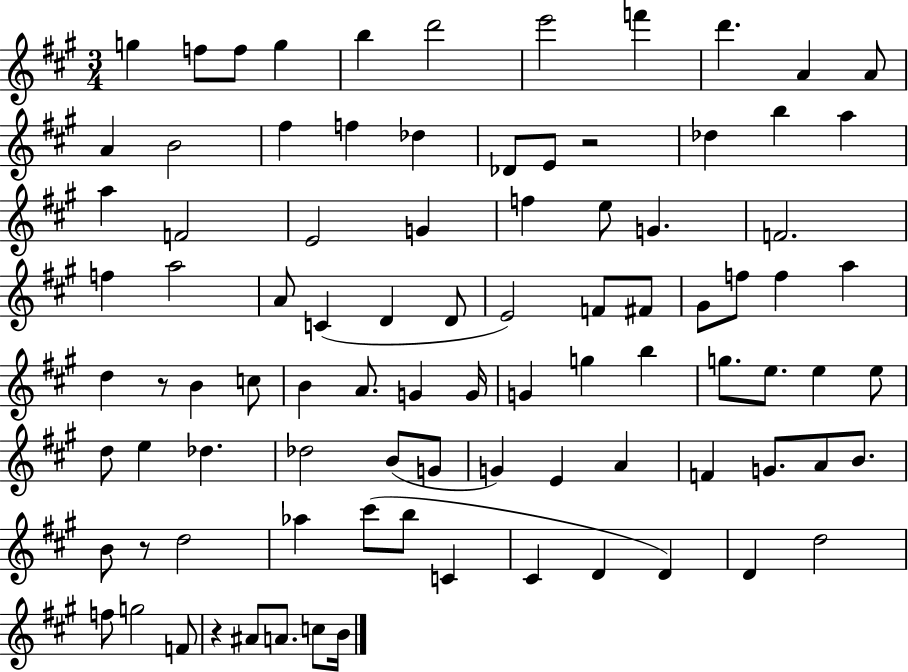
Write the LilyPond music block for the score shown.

{
  \clef treble
  \numericTimeSignature
  \time 3/4
  \key a \major
  g''4 f''8 f''8 g''4 | b''4 d'''2 | e'''2 f'''4 | d'''4. a'4 a'8 | \break a'4 b'2 | fis''4 f''4 des''4 | des'8 e'8 r2 | des''4 b''4 a''4 | \break a''4 f'2 | e'2 g'4 | f''4 e''8 g'4. | f'2. | \break f''4 a''2 | a'8 c'4( d'4 d'8 | e'2) f'8 fis'8 | gis'8 f''8 f''4 a''4 | \break d''4 r8 b'4 c''8 | b'4 a'8. g'4 g'16 | g'4 g''4 b''4 | g''8. e''8. e''4 e''8 | \break d''8 e''4 des''4. | des''2 b'8( g'8 | g'4) e'4 a'4 | f'4 g'8. a'8 b'8. | \break b'8 r8 d''2 | aes''4 cis'''8( b''8 c'4 | cis'4 d'4 d'4) | d'4 d''2 | \break f''8 g''2 f'8 | r4 ais'8 a'8. c''8 b'16 | \bar "|."
}